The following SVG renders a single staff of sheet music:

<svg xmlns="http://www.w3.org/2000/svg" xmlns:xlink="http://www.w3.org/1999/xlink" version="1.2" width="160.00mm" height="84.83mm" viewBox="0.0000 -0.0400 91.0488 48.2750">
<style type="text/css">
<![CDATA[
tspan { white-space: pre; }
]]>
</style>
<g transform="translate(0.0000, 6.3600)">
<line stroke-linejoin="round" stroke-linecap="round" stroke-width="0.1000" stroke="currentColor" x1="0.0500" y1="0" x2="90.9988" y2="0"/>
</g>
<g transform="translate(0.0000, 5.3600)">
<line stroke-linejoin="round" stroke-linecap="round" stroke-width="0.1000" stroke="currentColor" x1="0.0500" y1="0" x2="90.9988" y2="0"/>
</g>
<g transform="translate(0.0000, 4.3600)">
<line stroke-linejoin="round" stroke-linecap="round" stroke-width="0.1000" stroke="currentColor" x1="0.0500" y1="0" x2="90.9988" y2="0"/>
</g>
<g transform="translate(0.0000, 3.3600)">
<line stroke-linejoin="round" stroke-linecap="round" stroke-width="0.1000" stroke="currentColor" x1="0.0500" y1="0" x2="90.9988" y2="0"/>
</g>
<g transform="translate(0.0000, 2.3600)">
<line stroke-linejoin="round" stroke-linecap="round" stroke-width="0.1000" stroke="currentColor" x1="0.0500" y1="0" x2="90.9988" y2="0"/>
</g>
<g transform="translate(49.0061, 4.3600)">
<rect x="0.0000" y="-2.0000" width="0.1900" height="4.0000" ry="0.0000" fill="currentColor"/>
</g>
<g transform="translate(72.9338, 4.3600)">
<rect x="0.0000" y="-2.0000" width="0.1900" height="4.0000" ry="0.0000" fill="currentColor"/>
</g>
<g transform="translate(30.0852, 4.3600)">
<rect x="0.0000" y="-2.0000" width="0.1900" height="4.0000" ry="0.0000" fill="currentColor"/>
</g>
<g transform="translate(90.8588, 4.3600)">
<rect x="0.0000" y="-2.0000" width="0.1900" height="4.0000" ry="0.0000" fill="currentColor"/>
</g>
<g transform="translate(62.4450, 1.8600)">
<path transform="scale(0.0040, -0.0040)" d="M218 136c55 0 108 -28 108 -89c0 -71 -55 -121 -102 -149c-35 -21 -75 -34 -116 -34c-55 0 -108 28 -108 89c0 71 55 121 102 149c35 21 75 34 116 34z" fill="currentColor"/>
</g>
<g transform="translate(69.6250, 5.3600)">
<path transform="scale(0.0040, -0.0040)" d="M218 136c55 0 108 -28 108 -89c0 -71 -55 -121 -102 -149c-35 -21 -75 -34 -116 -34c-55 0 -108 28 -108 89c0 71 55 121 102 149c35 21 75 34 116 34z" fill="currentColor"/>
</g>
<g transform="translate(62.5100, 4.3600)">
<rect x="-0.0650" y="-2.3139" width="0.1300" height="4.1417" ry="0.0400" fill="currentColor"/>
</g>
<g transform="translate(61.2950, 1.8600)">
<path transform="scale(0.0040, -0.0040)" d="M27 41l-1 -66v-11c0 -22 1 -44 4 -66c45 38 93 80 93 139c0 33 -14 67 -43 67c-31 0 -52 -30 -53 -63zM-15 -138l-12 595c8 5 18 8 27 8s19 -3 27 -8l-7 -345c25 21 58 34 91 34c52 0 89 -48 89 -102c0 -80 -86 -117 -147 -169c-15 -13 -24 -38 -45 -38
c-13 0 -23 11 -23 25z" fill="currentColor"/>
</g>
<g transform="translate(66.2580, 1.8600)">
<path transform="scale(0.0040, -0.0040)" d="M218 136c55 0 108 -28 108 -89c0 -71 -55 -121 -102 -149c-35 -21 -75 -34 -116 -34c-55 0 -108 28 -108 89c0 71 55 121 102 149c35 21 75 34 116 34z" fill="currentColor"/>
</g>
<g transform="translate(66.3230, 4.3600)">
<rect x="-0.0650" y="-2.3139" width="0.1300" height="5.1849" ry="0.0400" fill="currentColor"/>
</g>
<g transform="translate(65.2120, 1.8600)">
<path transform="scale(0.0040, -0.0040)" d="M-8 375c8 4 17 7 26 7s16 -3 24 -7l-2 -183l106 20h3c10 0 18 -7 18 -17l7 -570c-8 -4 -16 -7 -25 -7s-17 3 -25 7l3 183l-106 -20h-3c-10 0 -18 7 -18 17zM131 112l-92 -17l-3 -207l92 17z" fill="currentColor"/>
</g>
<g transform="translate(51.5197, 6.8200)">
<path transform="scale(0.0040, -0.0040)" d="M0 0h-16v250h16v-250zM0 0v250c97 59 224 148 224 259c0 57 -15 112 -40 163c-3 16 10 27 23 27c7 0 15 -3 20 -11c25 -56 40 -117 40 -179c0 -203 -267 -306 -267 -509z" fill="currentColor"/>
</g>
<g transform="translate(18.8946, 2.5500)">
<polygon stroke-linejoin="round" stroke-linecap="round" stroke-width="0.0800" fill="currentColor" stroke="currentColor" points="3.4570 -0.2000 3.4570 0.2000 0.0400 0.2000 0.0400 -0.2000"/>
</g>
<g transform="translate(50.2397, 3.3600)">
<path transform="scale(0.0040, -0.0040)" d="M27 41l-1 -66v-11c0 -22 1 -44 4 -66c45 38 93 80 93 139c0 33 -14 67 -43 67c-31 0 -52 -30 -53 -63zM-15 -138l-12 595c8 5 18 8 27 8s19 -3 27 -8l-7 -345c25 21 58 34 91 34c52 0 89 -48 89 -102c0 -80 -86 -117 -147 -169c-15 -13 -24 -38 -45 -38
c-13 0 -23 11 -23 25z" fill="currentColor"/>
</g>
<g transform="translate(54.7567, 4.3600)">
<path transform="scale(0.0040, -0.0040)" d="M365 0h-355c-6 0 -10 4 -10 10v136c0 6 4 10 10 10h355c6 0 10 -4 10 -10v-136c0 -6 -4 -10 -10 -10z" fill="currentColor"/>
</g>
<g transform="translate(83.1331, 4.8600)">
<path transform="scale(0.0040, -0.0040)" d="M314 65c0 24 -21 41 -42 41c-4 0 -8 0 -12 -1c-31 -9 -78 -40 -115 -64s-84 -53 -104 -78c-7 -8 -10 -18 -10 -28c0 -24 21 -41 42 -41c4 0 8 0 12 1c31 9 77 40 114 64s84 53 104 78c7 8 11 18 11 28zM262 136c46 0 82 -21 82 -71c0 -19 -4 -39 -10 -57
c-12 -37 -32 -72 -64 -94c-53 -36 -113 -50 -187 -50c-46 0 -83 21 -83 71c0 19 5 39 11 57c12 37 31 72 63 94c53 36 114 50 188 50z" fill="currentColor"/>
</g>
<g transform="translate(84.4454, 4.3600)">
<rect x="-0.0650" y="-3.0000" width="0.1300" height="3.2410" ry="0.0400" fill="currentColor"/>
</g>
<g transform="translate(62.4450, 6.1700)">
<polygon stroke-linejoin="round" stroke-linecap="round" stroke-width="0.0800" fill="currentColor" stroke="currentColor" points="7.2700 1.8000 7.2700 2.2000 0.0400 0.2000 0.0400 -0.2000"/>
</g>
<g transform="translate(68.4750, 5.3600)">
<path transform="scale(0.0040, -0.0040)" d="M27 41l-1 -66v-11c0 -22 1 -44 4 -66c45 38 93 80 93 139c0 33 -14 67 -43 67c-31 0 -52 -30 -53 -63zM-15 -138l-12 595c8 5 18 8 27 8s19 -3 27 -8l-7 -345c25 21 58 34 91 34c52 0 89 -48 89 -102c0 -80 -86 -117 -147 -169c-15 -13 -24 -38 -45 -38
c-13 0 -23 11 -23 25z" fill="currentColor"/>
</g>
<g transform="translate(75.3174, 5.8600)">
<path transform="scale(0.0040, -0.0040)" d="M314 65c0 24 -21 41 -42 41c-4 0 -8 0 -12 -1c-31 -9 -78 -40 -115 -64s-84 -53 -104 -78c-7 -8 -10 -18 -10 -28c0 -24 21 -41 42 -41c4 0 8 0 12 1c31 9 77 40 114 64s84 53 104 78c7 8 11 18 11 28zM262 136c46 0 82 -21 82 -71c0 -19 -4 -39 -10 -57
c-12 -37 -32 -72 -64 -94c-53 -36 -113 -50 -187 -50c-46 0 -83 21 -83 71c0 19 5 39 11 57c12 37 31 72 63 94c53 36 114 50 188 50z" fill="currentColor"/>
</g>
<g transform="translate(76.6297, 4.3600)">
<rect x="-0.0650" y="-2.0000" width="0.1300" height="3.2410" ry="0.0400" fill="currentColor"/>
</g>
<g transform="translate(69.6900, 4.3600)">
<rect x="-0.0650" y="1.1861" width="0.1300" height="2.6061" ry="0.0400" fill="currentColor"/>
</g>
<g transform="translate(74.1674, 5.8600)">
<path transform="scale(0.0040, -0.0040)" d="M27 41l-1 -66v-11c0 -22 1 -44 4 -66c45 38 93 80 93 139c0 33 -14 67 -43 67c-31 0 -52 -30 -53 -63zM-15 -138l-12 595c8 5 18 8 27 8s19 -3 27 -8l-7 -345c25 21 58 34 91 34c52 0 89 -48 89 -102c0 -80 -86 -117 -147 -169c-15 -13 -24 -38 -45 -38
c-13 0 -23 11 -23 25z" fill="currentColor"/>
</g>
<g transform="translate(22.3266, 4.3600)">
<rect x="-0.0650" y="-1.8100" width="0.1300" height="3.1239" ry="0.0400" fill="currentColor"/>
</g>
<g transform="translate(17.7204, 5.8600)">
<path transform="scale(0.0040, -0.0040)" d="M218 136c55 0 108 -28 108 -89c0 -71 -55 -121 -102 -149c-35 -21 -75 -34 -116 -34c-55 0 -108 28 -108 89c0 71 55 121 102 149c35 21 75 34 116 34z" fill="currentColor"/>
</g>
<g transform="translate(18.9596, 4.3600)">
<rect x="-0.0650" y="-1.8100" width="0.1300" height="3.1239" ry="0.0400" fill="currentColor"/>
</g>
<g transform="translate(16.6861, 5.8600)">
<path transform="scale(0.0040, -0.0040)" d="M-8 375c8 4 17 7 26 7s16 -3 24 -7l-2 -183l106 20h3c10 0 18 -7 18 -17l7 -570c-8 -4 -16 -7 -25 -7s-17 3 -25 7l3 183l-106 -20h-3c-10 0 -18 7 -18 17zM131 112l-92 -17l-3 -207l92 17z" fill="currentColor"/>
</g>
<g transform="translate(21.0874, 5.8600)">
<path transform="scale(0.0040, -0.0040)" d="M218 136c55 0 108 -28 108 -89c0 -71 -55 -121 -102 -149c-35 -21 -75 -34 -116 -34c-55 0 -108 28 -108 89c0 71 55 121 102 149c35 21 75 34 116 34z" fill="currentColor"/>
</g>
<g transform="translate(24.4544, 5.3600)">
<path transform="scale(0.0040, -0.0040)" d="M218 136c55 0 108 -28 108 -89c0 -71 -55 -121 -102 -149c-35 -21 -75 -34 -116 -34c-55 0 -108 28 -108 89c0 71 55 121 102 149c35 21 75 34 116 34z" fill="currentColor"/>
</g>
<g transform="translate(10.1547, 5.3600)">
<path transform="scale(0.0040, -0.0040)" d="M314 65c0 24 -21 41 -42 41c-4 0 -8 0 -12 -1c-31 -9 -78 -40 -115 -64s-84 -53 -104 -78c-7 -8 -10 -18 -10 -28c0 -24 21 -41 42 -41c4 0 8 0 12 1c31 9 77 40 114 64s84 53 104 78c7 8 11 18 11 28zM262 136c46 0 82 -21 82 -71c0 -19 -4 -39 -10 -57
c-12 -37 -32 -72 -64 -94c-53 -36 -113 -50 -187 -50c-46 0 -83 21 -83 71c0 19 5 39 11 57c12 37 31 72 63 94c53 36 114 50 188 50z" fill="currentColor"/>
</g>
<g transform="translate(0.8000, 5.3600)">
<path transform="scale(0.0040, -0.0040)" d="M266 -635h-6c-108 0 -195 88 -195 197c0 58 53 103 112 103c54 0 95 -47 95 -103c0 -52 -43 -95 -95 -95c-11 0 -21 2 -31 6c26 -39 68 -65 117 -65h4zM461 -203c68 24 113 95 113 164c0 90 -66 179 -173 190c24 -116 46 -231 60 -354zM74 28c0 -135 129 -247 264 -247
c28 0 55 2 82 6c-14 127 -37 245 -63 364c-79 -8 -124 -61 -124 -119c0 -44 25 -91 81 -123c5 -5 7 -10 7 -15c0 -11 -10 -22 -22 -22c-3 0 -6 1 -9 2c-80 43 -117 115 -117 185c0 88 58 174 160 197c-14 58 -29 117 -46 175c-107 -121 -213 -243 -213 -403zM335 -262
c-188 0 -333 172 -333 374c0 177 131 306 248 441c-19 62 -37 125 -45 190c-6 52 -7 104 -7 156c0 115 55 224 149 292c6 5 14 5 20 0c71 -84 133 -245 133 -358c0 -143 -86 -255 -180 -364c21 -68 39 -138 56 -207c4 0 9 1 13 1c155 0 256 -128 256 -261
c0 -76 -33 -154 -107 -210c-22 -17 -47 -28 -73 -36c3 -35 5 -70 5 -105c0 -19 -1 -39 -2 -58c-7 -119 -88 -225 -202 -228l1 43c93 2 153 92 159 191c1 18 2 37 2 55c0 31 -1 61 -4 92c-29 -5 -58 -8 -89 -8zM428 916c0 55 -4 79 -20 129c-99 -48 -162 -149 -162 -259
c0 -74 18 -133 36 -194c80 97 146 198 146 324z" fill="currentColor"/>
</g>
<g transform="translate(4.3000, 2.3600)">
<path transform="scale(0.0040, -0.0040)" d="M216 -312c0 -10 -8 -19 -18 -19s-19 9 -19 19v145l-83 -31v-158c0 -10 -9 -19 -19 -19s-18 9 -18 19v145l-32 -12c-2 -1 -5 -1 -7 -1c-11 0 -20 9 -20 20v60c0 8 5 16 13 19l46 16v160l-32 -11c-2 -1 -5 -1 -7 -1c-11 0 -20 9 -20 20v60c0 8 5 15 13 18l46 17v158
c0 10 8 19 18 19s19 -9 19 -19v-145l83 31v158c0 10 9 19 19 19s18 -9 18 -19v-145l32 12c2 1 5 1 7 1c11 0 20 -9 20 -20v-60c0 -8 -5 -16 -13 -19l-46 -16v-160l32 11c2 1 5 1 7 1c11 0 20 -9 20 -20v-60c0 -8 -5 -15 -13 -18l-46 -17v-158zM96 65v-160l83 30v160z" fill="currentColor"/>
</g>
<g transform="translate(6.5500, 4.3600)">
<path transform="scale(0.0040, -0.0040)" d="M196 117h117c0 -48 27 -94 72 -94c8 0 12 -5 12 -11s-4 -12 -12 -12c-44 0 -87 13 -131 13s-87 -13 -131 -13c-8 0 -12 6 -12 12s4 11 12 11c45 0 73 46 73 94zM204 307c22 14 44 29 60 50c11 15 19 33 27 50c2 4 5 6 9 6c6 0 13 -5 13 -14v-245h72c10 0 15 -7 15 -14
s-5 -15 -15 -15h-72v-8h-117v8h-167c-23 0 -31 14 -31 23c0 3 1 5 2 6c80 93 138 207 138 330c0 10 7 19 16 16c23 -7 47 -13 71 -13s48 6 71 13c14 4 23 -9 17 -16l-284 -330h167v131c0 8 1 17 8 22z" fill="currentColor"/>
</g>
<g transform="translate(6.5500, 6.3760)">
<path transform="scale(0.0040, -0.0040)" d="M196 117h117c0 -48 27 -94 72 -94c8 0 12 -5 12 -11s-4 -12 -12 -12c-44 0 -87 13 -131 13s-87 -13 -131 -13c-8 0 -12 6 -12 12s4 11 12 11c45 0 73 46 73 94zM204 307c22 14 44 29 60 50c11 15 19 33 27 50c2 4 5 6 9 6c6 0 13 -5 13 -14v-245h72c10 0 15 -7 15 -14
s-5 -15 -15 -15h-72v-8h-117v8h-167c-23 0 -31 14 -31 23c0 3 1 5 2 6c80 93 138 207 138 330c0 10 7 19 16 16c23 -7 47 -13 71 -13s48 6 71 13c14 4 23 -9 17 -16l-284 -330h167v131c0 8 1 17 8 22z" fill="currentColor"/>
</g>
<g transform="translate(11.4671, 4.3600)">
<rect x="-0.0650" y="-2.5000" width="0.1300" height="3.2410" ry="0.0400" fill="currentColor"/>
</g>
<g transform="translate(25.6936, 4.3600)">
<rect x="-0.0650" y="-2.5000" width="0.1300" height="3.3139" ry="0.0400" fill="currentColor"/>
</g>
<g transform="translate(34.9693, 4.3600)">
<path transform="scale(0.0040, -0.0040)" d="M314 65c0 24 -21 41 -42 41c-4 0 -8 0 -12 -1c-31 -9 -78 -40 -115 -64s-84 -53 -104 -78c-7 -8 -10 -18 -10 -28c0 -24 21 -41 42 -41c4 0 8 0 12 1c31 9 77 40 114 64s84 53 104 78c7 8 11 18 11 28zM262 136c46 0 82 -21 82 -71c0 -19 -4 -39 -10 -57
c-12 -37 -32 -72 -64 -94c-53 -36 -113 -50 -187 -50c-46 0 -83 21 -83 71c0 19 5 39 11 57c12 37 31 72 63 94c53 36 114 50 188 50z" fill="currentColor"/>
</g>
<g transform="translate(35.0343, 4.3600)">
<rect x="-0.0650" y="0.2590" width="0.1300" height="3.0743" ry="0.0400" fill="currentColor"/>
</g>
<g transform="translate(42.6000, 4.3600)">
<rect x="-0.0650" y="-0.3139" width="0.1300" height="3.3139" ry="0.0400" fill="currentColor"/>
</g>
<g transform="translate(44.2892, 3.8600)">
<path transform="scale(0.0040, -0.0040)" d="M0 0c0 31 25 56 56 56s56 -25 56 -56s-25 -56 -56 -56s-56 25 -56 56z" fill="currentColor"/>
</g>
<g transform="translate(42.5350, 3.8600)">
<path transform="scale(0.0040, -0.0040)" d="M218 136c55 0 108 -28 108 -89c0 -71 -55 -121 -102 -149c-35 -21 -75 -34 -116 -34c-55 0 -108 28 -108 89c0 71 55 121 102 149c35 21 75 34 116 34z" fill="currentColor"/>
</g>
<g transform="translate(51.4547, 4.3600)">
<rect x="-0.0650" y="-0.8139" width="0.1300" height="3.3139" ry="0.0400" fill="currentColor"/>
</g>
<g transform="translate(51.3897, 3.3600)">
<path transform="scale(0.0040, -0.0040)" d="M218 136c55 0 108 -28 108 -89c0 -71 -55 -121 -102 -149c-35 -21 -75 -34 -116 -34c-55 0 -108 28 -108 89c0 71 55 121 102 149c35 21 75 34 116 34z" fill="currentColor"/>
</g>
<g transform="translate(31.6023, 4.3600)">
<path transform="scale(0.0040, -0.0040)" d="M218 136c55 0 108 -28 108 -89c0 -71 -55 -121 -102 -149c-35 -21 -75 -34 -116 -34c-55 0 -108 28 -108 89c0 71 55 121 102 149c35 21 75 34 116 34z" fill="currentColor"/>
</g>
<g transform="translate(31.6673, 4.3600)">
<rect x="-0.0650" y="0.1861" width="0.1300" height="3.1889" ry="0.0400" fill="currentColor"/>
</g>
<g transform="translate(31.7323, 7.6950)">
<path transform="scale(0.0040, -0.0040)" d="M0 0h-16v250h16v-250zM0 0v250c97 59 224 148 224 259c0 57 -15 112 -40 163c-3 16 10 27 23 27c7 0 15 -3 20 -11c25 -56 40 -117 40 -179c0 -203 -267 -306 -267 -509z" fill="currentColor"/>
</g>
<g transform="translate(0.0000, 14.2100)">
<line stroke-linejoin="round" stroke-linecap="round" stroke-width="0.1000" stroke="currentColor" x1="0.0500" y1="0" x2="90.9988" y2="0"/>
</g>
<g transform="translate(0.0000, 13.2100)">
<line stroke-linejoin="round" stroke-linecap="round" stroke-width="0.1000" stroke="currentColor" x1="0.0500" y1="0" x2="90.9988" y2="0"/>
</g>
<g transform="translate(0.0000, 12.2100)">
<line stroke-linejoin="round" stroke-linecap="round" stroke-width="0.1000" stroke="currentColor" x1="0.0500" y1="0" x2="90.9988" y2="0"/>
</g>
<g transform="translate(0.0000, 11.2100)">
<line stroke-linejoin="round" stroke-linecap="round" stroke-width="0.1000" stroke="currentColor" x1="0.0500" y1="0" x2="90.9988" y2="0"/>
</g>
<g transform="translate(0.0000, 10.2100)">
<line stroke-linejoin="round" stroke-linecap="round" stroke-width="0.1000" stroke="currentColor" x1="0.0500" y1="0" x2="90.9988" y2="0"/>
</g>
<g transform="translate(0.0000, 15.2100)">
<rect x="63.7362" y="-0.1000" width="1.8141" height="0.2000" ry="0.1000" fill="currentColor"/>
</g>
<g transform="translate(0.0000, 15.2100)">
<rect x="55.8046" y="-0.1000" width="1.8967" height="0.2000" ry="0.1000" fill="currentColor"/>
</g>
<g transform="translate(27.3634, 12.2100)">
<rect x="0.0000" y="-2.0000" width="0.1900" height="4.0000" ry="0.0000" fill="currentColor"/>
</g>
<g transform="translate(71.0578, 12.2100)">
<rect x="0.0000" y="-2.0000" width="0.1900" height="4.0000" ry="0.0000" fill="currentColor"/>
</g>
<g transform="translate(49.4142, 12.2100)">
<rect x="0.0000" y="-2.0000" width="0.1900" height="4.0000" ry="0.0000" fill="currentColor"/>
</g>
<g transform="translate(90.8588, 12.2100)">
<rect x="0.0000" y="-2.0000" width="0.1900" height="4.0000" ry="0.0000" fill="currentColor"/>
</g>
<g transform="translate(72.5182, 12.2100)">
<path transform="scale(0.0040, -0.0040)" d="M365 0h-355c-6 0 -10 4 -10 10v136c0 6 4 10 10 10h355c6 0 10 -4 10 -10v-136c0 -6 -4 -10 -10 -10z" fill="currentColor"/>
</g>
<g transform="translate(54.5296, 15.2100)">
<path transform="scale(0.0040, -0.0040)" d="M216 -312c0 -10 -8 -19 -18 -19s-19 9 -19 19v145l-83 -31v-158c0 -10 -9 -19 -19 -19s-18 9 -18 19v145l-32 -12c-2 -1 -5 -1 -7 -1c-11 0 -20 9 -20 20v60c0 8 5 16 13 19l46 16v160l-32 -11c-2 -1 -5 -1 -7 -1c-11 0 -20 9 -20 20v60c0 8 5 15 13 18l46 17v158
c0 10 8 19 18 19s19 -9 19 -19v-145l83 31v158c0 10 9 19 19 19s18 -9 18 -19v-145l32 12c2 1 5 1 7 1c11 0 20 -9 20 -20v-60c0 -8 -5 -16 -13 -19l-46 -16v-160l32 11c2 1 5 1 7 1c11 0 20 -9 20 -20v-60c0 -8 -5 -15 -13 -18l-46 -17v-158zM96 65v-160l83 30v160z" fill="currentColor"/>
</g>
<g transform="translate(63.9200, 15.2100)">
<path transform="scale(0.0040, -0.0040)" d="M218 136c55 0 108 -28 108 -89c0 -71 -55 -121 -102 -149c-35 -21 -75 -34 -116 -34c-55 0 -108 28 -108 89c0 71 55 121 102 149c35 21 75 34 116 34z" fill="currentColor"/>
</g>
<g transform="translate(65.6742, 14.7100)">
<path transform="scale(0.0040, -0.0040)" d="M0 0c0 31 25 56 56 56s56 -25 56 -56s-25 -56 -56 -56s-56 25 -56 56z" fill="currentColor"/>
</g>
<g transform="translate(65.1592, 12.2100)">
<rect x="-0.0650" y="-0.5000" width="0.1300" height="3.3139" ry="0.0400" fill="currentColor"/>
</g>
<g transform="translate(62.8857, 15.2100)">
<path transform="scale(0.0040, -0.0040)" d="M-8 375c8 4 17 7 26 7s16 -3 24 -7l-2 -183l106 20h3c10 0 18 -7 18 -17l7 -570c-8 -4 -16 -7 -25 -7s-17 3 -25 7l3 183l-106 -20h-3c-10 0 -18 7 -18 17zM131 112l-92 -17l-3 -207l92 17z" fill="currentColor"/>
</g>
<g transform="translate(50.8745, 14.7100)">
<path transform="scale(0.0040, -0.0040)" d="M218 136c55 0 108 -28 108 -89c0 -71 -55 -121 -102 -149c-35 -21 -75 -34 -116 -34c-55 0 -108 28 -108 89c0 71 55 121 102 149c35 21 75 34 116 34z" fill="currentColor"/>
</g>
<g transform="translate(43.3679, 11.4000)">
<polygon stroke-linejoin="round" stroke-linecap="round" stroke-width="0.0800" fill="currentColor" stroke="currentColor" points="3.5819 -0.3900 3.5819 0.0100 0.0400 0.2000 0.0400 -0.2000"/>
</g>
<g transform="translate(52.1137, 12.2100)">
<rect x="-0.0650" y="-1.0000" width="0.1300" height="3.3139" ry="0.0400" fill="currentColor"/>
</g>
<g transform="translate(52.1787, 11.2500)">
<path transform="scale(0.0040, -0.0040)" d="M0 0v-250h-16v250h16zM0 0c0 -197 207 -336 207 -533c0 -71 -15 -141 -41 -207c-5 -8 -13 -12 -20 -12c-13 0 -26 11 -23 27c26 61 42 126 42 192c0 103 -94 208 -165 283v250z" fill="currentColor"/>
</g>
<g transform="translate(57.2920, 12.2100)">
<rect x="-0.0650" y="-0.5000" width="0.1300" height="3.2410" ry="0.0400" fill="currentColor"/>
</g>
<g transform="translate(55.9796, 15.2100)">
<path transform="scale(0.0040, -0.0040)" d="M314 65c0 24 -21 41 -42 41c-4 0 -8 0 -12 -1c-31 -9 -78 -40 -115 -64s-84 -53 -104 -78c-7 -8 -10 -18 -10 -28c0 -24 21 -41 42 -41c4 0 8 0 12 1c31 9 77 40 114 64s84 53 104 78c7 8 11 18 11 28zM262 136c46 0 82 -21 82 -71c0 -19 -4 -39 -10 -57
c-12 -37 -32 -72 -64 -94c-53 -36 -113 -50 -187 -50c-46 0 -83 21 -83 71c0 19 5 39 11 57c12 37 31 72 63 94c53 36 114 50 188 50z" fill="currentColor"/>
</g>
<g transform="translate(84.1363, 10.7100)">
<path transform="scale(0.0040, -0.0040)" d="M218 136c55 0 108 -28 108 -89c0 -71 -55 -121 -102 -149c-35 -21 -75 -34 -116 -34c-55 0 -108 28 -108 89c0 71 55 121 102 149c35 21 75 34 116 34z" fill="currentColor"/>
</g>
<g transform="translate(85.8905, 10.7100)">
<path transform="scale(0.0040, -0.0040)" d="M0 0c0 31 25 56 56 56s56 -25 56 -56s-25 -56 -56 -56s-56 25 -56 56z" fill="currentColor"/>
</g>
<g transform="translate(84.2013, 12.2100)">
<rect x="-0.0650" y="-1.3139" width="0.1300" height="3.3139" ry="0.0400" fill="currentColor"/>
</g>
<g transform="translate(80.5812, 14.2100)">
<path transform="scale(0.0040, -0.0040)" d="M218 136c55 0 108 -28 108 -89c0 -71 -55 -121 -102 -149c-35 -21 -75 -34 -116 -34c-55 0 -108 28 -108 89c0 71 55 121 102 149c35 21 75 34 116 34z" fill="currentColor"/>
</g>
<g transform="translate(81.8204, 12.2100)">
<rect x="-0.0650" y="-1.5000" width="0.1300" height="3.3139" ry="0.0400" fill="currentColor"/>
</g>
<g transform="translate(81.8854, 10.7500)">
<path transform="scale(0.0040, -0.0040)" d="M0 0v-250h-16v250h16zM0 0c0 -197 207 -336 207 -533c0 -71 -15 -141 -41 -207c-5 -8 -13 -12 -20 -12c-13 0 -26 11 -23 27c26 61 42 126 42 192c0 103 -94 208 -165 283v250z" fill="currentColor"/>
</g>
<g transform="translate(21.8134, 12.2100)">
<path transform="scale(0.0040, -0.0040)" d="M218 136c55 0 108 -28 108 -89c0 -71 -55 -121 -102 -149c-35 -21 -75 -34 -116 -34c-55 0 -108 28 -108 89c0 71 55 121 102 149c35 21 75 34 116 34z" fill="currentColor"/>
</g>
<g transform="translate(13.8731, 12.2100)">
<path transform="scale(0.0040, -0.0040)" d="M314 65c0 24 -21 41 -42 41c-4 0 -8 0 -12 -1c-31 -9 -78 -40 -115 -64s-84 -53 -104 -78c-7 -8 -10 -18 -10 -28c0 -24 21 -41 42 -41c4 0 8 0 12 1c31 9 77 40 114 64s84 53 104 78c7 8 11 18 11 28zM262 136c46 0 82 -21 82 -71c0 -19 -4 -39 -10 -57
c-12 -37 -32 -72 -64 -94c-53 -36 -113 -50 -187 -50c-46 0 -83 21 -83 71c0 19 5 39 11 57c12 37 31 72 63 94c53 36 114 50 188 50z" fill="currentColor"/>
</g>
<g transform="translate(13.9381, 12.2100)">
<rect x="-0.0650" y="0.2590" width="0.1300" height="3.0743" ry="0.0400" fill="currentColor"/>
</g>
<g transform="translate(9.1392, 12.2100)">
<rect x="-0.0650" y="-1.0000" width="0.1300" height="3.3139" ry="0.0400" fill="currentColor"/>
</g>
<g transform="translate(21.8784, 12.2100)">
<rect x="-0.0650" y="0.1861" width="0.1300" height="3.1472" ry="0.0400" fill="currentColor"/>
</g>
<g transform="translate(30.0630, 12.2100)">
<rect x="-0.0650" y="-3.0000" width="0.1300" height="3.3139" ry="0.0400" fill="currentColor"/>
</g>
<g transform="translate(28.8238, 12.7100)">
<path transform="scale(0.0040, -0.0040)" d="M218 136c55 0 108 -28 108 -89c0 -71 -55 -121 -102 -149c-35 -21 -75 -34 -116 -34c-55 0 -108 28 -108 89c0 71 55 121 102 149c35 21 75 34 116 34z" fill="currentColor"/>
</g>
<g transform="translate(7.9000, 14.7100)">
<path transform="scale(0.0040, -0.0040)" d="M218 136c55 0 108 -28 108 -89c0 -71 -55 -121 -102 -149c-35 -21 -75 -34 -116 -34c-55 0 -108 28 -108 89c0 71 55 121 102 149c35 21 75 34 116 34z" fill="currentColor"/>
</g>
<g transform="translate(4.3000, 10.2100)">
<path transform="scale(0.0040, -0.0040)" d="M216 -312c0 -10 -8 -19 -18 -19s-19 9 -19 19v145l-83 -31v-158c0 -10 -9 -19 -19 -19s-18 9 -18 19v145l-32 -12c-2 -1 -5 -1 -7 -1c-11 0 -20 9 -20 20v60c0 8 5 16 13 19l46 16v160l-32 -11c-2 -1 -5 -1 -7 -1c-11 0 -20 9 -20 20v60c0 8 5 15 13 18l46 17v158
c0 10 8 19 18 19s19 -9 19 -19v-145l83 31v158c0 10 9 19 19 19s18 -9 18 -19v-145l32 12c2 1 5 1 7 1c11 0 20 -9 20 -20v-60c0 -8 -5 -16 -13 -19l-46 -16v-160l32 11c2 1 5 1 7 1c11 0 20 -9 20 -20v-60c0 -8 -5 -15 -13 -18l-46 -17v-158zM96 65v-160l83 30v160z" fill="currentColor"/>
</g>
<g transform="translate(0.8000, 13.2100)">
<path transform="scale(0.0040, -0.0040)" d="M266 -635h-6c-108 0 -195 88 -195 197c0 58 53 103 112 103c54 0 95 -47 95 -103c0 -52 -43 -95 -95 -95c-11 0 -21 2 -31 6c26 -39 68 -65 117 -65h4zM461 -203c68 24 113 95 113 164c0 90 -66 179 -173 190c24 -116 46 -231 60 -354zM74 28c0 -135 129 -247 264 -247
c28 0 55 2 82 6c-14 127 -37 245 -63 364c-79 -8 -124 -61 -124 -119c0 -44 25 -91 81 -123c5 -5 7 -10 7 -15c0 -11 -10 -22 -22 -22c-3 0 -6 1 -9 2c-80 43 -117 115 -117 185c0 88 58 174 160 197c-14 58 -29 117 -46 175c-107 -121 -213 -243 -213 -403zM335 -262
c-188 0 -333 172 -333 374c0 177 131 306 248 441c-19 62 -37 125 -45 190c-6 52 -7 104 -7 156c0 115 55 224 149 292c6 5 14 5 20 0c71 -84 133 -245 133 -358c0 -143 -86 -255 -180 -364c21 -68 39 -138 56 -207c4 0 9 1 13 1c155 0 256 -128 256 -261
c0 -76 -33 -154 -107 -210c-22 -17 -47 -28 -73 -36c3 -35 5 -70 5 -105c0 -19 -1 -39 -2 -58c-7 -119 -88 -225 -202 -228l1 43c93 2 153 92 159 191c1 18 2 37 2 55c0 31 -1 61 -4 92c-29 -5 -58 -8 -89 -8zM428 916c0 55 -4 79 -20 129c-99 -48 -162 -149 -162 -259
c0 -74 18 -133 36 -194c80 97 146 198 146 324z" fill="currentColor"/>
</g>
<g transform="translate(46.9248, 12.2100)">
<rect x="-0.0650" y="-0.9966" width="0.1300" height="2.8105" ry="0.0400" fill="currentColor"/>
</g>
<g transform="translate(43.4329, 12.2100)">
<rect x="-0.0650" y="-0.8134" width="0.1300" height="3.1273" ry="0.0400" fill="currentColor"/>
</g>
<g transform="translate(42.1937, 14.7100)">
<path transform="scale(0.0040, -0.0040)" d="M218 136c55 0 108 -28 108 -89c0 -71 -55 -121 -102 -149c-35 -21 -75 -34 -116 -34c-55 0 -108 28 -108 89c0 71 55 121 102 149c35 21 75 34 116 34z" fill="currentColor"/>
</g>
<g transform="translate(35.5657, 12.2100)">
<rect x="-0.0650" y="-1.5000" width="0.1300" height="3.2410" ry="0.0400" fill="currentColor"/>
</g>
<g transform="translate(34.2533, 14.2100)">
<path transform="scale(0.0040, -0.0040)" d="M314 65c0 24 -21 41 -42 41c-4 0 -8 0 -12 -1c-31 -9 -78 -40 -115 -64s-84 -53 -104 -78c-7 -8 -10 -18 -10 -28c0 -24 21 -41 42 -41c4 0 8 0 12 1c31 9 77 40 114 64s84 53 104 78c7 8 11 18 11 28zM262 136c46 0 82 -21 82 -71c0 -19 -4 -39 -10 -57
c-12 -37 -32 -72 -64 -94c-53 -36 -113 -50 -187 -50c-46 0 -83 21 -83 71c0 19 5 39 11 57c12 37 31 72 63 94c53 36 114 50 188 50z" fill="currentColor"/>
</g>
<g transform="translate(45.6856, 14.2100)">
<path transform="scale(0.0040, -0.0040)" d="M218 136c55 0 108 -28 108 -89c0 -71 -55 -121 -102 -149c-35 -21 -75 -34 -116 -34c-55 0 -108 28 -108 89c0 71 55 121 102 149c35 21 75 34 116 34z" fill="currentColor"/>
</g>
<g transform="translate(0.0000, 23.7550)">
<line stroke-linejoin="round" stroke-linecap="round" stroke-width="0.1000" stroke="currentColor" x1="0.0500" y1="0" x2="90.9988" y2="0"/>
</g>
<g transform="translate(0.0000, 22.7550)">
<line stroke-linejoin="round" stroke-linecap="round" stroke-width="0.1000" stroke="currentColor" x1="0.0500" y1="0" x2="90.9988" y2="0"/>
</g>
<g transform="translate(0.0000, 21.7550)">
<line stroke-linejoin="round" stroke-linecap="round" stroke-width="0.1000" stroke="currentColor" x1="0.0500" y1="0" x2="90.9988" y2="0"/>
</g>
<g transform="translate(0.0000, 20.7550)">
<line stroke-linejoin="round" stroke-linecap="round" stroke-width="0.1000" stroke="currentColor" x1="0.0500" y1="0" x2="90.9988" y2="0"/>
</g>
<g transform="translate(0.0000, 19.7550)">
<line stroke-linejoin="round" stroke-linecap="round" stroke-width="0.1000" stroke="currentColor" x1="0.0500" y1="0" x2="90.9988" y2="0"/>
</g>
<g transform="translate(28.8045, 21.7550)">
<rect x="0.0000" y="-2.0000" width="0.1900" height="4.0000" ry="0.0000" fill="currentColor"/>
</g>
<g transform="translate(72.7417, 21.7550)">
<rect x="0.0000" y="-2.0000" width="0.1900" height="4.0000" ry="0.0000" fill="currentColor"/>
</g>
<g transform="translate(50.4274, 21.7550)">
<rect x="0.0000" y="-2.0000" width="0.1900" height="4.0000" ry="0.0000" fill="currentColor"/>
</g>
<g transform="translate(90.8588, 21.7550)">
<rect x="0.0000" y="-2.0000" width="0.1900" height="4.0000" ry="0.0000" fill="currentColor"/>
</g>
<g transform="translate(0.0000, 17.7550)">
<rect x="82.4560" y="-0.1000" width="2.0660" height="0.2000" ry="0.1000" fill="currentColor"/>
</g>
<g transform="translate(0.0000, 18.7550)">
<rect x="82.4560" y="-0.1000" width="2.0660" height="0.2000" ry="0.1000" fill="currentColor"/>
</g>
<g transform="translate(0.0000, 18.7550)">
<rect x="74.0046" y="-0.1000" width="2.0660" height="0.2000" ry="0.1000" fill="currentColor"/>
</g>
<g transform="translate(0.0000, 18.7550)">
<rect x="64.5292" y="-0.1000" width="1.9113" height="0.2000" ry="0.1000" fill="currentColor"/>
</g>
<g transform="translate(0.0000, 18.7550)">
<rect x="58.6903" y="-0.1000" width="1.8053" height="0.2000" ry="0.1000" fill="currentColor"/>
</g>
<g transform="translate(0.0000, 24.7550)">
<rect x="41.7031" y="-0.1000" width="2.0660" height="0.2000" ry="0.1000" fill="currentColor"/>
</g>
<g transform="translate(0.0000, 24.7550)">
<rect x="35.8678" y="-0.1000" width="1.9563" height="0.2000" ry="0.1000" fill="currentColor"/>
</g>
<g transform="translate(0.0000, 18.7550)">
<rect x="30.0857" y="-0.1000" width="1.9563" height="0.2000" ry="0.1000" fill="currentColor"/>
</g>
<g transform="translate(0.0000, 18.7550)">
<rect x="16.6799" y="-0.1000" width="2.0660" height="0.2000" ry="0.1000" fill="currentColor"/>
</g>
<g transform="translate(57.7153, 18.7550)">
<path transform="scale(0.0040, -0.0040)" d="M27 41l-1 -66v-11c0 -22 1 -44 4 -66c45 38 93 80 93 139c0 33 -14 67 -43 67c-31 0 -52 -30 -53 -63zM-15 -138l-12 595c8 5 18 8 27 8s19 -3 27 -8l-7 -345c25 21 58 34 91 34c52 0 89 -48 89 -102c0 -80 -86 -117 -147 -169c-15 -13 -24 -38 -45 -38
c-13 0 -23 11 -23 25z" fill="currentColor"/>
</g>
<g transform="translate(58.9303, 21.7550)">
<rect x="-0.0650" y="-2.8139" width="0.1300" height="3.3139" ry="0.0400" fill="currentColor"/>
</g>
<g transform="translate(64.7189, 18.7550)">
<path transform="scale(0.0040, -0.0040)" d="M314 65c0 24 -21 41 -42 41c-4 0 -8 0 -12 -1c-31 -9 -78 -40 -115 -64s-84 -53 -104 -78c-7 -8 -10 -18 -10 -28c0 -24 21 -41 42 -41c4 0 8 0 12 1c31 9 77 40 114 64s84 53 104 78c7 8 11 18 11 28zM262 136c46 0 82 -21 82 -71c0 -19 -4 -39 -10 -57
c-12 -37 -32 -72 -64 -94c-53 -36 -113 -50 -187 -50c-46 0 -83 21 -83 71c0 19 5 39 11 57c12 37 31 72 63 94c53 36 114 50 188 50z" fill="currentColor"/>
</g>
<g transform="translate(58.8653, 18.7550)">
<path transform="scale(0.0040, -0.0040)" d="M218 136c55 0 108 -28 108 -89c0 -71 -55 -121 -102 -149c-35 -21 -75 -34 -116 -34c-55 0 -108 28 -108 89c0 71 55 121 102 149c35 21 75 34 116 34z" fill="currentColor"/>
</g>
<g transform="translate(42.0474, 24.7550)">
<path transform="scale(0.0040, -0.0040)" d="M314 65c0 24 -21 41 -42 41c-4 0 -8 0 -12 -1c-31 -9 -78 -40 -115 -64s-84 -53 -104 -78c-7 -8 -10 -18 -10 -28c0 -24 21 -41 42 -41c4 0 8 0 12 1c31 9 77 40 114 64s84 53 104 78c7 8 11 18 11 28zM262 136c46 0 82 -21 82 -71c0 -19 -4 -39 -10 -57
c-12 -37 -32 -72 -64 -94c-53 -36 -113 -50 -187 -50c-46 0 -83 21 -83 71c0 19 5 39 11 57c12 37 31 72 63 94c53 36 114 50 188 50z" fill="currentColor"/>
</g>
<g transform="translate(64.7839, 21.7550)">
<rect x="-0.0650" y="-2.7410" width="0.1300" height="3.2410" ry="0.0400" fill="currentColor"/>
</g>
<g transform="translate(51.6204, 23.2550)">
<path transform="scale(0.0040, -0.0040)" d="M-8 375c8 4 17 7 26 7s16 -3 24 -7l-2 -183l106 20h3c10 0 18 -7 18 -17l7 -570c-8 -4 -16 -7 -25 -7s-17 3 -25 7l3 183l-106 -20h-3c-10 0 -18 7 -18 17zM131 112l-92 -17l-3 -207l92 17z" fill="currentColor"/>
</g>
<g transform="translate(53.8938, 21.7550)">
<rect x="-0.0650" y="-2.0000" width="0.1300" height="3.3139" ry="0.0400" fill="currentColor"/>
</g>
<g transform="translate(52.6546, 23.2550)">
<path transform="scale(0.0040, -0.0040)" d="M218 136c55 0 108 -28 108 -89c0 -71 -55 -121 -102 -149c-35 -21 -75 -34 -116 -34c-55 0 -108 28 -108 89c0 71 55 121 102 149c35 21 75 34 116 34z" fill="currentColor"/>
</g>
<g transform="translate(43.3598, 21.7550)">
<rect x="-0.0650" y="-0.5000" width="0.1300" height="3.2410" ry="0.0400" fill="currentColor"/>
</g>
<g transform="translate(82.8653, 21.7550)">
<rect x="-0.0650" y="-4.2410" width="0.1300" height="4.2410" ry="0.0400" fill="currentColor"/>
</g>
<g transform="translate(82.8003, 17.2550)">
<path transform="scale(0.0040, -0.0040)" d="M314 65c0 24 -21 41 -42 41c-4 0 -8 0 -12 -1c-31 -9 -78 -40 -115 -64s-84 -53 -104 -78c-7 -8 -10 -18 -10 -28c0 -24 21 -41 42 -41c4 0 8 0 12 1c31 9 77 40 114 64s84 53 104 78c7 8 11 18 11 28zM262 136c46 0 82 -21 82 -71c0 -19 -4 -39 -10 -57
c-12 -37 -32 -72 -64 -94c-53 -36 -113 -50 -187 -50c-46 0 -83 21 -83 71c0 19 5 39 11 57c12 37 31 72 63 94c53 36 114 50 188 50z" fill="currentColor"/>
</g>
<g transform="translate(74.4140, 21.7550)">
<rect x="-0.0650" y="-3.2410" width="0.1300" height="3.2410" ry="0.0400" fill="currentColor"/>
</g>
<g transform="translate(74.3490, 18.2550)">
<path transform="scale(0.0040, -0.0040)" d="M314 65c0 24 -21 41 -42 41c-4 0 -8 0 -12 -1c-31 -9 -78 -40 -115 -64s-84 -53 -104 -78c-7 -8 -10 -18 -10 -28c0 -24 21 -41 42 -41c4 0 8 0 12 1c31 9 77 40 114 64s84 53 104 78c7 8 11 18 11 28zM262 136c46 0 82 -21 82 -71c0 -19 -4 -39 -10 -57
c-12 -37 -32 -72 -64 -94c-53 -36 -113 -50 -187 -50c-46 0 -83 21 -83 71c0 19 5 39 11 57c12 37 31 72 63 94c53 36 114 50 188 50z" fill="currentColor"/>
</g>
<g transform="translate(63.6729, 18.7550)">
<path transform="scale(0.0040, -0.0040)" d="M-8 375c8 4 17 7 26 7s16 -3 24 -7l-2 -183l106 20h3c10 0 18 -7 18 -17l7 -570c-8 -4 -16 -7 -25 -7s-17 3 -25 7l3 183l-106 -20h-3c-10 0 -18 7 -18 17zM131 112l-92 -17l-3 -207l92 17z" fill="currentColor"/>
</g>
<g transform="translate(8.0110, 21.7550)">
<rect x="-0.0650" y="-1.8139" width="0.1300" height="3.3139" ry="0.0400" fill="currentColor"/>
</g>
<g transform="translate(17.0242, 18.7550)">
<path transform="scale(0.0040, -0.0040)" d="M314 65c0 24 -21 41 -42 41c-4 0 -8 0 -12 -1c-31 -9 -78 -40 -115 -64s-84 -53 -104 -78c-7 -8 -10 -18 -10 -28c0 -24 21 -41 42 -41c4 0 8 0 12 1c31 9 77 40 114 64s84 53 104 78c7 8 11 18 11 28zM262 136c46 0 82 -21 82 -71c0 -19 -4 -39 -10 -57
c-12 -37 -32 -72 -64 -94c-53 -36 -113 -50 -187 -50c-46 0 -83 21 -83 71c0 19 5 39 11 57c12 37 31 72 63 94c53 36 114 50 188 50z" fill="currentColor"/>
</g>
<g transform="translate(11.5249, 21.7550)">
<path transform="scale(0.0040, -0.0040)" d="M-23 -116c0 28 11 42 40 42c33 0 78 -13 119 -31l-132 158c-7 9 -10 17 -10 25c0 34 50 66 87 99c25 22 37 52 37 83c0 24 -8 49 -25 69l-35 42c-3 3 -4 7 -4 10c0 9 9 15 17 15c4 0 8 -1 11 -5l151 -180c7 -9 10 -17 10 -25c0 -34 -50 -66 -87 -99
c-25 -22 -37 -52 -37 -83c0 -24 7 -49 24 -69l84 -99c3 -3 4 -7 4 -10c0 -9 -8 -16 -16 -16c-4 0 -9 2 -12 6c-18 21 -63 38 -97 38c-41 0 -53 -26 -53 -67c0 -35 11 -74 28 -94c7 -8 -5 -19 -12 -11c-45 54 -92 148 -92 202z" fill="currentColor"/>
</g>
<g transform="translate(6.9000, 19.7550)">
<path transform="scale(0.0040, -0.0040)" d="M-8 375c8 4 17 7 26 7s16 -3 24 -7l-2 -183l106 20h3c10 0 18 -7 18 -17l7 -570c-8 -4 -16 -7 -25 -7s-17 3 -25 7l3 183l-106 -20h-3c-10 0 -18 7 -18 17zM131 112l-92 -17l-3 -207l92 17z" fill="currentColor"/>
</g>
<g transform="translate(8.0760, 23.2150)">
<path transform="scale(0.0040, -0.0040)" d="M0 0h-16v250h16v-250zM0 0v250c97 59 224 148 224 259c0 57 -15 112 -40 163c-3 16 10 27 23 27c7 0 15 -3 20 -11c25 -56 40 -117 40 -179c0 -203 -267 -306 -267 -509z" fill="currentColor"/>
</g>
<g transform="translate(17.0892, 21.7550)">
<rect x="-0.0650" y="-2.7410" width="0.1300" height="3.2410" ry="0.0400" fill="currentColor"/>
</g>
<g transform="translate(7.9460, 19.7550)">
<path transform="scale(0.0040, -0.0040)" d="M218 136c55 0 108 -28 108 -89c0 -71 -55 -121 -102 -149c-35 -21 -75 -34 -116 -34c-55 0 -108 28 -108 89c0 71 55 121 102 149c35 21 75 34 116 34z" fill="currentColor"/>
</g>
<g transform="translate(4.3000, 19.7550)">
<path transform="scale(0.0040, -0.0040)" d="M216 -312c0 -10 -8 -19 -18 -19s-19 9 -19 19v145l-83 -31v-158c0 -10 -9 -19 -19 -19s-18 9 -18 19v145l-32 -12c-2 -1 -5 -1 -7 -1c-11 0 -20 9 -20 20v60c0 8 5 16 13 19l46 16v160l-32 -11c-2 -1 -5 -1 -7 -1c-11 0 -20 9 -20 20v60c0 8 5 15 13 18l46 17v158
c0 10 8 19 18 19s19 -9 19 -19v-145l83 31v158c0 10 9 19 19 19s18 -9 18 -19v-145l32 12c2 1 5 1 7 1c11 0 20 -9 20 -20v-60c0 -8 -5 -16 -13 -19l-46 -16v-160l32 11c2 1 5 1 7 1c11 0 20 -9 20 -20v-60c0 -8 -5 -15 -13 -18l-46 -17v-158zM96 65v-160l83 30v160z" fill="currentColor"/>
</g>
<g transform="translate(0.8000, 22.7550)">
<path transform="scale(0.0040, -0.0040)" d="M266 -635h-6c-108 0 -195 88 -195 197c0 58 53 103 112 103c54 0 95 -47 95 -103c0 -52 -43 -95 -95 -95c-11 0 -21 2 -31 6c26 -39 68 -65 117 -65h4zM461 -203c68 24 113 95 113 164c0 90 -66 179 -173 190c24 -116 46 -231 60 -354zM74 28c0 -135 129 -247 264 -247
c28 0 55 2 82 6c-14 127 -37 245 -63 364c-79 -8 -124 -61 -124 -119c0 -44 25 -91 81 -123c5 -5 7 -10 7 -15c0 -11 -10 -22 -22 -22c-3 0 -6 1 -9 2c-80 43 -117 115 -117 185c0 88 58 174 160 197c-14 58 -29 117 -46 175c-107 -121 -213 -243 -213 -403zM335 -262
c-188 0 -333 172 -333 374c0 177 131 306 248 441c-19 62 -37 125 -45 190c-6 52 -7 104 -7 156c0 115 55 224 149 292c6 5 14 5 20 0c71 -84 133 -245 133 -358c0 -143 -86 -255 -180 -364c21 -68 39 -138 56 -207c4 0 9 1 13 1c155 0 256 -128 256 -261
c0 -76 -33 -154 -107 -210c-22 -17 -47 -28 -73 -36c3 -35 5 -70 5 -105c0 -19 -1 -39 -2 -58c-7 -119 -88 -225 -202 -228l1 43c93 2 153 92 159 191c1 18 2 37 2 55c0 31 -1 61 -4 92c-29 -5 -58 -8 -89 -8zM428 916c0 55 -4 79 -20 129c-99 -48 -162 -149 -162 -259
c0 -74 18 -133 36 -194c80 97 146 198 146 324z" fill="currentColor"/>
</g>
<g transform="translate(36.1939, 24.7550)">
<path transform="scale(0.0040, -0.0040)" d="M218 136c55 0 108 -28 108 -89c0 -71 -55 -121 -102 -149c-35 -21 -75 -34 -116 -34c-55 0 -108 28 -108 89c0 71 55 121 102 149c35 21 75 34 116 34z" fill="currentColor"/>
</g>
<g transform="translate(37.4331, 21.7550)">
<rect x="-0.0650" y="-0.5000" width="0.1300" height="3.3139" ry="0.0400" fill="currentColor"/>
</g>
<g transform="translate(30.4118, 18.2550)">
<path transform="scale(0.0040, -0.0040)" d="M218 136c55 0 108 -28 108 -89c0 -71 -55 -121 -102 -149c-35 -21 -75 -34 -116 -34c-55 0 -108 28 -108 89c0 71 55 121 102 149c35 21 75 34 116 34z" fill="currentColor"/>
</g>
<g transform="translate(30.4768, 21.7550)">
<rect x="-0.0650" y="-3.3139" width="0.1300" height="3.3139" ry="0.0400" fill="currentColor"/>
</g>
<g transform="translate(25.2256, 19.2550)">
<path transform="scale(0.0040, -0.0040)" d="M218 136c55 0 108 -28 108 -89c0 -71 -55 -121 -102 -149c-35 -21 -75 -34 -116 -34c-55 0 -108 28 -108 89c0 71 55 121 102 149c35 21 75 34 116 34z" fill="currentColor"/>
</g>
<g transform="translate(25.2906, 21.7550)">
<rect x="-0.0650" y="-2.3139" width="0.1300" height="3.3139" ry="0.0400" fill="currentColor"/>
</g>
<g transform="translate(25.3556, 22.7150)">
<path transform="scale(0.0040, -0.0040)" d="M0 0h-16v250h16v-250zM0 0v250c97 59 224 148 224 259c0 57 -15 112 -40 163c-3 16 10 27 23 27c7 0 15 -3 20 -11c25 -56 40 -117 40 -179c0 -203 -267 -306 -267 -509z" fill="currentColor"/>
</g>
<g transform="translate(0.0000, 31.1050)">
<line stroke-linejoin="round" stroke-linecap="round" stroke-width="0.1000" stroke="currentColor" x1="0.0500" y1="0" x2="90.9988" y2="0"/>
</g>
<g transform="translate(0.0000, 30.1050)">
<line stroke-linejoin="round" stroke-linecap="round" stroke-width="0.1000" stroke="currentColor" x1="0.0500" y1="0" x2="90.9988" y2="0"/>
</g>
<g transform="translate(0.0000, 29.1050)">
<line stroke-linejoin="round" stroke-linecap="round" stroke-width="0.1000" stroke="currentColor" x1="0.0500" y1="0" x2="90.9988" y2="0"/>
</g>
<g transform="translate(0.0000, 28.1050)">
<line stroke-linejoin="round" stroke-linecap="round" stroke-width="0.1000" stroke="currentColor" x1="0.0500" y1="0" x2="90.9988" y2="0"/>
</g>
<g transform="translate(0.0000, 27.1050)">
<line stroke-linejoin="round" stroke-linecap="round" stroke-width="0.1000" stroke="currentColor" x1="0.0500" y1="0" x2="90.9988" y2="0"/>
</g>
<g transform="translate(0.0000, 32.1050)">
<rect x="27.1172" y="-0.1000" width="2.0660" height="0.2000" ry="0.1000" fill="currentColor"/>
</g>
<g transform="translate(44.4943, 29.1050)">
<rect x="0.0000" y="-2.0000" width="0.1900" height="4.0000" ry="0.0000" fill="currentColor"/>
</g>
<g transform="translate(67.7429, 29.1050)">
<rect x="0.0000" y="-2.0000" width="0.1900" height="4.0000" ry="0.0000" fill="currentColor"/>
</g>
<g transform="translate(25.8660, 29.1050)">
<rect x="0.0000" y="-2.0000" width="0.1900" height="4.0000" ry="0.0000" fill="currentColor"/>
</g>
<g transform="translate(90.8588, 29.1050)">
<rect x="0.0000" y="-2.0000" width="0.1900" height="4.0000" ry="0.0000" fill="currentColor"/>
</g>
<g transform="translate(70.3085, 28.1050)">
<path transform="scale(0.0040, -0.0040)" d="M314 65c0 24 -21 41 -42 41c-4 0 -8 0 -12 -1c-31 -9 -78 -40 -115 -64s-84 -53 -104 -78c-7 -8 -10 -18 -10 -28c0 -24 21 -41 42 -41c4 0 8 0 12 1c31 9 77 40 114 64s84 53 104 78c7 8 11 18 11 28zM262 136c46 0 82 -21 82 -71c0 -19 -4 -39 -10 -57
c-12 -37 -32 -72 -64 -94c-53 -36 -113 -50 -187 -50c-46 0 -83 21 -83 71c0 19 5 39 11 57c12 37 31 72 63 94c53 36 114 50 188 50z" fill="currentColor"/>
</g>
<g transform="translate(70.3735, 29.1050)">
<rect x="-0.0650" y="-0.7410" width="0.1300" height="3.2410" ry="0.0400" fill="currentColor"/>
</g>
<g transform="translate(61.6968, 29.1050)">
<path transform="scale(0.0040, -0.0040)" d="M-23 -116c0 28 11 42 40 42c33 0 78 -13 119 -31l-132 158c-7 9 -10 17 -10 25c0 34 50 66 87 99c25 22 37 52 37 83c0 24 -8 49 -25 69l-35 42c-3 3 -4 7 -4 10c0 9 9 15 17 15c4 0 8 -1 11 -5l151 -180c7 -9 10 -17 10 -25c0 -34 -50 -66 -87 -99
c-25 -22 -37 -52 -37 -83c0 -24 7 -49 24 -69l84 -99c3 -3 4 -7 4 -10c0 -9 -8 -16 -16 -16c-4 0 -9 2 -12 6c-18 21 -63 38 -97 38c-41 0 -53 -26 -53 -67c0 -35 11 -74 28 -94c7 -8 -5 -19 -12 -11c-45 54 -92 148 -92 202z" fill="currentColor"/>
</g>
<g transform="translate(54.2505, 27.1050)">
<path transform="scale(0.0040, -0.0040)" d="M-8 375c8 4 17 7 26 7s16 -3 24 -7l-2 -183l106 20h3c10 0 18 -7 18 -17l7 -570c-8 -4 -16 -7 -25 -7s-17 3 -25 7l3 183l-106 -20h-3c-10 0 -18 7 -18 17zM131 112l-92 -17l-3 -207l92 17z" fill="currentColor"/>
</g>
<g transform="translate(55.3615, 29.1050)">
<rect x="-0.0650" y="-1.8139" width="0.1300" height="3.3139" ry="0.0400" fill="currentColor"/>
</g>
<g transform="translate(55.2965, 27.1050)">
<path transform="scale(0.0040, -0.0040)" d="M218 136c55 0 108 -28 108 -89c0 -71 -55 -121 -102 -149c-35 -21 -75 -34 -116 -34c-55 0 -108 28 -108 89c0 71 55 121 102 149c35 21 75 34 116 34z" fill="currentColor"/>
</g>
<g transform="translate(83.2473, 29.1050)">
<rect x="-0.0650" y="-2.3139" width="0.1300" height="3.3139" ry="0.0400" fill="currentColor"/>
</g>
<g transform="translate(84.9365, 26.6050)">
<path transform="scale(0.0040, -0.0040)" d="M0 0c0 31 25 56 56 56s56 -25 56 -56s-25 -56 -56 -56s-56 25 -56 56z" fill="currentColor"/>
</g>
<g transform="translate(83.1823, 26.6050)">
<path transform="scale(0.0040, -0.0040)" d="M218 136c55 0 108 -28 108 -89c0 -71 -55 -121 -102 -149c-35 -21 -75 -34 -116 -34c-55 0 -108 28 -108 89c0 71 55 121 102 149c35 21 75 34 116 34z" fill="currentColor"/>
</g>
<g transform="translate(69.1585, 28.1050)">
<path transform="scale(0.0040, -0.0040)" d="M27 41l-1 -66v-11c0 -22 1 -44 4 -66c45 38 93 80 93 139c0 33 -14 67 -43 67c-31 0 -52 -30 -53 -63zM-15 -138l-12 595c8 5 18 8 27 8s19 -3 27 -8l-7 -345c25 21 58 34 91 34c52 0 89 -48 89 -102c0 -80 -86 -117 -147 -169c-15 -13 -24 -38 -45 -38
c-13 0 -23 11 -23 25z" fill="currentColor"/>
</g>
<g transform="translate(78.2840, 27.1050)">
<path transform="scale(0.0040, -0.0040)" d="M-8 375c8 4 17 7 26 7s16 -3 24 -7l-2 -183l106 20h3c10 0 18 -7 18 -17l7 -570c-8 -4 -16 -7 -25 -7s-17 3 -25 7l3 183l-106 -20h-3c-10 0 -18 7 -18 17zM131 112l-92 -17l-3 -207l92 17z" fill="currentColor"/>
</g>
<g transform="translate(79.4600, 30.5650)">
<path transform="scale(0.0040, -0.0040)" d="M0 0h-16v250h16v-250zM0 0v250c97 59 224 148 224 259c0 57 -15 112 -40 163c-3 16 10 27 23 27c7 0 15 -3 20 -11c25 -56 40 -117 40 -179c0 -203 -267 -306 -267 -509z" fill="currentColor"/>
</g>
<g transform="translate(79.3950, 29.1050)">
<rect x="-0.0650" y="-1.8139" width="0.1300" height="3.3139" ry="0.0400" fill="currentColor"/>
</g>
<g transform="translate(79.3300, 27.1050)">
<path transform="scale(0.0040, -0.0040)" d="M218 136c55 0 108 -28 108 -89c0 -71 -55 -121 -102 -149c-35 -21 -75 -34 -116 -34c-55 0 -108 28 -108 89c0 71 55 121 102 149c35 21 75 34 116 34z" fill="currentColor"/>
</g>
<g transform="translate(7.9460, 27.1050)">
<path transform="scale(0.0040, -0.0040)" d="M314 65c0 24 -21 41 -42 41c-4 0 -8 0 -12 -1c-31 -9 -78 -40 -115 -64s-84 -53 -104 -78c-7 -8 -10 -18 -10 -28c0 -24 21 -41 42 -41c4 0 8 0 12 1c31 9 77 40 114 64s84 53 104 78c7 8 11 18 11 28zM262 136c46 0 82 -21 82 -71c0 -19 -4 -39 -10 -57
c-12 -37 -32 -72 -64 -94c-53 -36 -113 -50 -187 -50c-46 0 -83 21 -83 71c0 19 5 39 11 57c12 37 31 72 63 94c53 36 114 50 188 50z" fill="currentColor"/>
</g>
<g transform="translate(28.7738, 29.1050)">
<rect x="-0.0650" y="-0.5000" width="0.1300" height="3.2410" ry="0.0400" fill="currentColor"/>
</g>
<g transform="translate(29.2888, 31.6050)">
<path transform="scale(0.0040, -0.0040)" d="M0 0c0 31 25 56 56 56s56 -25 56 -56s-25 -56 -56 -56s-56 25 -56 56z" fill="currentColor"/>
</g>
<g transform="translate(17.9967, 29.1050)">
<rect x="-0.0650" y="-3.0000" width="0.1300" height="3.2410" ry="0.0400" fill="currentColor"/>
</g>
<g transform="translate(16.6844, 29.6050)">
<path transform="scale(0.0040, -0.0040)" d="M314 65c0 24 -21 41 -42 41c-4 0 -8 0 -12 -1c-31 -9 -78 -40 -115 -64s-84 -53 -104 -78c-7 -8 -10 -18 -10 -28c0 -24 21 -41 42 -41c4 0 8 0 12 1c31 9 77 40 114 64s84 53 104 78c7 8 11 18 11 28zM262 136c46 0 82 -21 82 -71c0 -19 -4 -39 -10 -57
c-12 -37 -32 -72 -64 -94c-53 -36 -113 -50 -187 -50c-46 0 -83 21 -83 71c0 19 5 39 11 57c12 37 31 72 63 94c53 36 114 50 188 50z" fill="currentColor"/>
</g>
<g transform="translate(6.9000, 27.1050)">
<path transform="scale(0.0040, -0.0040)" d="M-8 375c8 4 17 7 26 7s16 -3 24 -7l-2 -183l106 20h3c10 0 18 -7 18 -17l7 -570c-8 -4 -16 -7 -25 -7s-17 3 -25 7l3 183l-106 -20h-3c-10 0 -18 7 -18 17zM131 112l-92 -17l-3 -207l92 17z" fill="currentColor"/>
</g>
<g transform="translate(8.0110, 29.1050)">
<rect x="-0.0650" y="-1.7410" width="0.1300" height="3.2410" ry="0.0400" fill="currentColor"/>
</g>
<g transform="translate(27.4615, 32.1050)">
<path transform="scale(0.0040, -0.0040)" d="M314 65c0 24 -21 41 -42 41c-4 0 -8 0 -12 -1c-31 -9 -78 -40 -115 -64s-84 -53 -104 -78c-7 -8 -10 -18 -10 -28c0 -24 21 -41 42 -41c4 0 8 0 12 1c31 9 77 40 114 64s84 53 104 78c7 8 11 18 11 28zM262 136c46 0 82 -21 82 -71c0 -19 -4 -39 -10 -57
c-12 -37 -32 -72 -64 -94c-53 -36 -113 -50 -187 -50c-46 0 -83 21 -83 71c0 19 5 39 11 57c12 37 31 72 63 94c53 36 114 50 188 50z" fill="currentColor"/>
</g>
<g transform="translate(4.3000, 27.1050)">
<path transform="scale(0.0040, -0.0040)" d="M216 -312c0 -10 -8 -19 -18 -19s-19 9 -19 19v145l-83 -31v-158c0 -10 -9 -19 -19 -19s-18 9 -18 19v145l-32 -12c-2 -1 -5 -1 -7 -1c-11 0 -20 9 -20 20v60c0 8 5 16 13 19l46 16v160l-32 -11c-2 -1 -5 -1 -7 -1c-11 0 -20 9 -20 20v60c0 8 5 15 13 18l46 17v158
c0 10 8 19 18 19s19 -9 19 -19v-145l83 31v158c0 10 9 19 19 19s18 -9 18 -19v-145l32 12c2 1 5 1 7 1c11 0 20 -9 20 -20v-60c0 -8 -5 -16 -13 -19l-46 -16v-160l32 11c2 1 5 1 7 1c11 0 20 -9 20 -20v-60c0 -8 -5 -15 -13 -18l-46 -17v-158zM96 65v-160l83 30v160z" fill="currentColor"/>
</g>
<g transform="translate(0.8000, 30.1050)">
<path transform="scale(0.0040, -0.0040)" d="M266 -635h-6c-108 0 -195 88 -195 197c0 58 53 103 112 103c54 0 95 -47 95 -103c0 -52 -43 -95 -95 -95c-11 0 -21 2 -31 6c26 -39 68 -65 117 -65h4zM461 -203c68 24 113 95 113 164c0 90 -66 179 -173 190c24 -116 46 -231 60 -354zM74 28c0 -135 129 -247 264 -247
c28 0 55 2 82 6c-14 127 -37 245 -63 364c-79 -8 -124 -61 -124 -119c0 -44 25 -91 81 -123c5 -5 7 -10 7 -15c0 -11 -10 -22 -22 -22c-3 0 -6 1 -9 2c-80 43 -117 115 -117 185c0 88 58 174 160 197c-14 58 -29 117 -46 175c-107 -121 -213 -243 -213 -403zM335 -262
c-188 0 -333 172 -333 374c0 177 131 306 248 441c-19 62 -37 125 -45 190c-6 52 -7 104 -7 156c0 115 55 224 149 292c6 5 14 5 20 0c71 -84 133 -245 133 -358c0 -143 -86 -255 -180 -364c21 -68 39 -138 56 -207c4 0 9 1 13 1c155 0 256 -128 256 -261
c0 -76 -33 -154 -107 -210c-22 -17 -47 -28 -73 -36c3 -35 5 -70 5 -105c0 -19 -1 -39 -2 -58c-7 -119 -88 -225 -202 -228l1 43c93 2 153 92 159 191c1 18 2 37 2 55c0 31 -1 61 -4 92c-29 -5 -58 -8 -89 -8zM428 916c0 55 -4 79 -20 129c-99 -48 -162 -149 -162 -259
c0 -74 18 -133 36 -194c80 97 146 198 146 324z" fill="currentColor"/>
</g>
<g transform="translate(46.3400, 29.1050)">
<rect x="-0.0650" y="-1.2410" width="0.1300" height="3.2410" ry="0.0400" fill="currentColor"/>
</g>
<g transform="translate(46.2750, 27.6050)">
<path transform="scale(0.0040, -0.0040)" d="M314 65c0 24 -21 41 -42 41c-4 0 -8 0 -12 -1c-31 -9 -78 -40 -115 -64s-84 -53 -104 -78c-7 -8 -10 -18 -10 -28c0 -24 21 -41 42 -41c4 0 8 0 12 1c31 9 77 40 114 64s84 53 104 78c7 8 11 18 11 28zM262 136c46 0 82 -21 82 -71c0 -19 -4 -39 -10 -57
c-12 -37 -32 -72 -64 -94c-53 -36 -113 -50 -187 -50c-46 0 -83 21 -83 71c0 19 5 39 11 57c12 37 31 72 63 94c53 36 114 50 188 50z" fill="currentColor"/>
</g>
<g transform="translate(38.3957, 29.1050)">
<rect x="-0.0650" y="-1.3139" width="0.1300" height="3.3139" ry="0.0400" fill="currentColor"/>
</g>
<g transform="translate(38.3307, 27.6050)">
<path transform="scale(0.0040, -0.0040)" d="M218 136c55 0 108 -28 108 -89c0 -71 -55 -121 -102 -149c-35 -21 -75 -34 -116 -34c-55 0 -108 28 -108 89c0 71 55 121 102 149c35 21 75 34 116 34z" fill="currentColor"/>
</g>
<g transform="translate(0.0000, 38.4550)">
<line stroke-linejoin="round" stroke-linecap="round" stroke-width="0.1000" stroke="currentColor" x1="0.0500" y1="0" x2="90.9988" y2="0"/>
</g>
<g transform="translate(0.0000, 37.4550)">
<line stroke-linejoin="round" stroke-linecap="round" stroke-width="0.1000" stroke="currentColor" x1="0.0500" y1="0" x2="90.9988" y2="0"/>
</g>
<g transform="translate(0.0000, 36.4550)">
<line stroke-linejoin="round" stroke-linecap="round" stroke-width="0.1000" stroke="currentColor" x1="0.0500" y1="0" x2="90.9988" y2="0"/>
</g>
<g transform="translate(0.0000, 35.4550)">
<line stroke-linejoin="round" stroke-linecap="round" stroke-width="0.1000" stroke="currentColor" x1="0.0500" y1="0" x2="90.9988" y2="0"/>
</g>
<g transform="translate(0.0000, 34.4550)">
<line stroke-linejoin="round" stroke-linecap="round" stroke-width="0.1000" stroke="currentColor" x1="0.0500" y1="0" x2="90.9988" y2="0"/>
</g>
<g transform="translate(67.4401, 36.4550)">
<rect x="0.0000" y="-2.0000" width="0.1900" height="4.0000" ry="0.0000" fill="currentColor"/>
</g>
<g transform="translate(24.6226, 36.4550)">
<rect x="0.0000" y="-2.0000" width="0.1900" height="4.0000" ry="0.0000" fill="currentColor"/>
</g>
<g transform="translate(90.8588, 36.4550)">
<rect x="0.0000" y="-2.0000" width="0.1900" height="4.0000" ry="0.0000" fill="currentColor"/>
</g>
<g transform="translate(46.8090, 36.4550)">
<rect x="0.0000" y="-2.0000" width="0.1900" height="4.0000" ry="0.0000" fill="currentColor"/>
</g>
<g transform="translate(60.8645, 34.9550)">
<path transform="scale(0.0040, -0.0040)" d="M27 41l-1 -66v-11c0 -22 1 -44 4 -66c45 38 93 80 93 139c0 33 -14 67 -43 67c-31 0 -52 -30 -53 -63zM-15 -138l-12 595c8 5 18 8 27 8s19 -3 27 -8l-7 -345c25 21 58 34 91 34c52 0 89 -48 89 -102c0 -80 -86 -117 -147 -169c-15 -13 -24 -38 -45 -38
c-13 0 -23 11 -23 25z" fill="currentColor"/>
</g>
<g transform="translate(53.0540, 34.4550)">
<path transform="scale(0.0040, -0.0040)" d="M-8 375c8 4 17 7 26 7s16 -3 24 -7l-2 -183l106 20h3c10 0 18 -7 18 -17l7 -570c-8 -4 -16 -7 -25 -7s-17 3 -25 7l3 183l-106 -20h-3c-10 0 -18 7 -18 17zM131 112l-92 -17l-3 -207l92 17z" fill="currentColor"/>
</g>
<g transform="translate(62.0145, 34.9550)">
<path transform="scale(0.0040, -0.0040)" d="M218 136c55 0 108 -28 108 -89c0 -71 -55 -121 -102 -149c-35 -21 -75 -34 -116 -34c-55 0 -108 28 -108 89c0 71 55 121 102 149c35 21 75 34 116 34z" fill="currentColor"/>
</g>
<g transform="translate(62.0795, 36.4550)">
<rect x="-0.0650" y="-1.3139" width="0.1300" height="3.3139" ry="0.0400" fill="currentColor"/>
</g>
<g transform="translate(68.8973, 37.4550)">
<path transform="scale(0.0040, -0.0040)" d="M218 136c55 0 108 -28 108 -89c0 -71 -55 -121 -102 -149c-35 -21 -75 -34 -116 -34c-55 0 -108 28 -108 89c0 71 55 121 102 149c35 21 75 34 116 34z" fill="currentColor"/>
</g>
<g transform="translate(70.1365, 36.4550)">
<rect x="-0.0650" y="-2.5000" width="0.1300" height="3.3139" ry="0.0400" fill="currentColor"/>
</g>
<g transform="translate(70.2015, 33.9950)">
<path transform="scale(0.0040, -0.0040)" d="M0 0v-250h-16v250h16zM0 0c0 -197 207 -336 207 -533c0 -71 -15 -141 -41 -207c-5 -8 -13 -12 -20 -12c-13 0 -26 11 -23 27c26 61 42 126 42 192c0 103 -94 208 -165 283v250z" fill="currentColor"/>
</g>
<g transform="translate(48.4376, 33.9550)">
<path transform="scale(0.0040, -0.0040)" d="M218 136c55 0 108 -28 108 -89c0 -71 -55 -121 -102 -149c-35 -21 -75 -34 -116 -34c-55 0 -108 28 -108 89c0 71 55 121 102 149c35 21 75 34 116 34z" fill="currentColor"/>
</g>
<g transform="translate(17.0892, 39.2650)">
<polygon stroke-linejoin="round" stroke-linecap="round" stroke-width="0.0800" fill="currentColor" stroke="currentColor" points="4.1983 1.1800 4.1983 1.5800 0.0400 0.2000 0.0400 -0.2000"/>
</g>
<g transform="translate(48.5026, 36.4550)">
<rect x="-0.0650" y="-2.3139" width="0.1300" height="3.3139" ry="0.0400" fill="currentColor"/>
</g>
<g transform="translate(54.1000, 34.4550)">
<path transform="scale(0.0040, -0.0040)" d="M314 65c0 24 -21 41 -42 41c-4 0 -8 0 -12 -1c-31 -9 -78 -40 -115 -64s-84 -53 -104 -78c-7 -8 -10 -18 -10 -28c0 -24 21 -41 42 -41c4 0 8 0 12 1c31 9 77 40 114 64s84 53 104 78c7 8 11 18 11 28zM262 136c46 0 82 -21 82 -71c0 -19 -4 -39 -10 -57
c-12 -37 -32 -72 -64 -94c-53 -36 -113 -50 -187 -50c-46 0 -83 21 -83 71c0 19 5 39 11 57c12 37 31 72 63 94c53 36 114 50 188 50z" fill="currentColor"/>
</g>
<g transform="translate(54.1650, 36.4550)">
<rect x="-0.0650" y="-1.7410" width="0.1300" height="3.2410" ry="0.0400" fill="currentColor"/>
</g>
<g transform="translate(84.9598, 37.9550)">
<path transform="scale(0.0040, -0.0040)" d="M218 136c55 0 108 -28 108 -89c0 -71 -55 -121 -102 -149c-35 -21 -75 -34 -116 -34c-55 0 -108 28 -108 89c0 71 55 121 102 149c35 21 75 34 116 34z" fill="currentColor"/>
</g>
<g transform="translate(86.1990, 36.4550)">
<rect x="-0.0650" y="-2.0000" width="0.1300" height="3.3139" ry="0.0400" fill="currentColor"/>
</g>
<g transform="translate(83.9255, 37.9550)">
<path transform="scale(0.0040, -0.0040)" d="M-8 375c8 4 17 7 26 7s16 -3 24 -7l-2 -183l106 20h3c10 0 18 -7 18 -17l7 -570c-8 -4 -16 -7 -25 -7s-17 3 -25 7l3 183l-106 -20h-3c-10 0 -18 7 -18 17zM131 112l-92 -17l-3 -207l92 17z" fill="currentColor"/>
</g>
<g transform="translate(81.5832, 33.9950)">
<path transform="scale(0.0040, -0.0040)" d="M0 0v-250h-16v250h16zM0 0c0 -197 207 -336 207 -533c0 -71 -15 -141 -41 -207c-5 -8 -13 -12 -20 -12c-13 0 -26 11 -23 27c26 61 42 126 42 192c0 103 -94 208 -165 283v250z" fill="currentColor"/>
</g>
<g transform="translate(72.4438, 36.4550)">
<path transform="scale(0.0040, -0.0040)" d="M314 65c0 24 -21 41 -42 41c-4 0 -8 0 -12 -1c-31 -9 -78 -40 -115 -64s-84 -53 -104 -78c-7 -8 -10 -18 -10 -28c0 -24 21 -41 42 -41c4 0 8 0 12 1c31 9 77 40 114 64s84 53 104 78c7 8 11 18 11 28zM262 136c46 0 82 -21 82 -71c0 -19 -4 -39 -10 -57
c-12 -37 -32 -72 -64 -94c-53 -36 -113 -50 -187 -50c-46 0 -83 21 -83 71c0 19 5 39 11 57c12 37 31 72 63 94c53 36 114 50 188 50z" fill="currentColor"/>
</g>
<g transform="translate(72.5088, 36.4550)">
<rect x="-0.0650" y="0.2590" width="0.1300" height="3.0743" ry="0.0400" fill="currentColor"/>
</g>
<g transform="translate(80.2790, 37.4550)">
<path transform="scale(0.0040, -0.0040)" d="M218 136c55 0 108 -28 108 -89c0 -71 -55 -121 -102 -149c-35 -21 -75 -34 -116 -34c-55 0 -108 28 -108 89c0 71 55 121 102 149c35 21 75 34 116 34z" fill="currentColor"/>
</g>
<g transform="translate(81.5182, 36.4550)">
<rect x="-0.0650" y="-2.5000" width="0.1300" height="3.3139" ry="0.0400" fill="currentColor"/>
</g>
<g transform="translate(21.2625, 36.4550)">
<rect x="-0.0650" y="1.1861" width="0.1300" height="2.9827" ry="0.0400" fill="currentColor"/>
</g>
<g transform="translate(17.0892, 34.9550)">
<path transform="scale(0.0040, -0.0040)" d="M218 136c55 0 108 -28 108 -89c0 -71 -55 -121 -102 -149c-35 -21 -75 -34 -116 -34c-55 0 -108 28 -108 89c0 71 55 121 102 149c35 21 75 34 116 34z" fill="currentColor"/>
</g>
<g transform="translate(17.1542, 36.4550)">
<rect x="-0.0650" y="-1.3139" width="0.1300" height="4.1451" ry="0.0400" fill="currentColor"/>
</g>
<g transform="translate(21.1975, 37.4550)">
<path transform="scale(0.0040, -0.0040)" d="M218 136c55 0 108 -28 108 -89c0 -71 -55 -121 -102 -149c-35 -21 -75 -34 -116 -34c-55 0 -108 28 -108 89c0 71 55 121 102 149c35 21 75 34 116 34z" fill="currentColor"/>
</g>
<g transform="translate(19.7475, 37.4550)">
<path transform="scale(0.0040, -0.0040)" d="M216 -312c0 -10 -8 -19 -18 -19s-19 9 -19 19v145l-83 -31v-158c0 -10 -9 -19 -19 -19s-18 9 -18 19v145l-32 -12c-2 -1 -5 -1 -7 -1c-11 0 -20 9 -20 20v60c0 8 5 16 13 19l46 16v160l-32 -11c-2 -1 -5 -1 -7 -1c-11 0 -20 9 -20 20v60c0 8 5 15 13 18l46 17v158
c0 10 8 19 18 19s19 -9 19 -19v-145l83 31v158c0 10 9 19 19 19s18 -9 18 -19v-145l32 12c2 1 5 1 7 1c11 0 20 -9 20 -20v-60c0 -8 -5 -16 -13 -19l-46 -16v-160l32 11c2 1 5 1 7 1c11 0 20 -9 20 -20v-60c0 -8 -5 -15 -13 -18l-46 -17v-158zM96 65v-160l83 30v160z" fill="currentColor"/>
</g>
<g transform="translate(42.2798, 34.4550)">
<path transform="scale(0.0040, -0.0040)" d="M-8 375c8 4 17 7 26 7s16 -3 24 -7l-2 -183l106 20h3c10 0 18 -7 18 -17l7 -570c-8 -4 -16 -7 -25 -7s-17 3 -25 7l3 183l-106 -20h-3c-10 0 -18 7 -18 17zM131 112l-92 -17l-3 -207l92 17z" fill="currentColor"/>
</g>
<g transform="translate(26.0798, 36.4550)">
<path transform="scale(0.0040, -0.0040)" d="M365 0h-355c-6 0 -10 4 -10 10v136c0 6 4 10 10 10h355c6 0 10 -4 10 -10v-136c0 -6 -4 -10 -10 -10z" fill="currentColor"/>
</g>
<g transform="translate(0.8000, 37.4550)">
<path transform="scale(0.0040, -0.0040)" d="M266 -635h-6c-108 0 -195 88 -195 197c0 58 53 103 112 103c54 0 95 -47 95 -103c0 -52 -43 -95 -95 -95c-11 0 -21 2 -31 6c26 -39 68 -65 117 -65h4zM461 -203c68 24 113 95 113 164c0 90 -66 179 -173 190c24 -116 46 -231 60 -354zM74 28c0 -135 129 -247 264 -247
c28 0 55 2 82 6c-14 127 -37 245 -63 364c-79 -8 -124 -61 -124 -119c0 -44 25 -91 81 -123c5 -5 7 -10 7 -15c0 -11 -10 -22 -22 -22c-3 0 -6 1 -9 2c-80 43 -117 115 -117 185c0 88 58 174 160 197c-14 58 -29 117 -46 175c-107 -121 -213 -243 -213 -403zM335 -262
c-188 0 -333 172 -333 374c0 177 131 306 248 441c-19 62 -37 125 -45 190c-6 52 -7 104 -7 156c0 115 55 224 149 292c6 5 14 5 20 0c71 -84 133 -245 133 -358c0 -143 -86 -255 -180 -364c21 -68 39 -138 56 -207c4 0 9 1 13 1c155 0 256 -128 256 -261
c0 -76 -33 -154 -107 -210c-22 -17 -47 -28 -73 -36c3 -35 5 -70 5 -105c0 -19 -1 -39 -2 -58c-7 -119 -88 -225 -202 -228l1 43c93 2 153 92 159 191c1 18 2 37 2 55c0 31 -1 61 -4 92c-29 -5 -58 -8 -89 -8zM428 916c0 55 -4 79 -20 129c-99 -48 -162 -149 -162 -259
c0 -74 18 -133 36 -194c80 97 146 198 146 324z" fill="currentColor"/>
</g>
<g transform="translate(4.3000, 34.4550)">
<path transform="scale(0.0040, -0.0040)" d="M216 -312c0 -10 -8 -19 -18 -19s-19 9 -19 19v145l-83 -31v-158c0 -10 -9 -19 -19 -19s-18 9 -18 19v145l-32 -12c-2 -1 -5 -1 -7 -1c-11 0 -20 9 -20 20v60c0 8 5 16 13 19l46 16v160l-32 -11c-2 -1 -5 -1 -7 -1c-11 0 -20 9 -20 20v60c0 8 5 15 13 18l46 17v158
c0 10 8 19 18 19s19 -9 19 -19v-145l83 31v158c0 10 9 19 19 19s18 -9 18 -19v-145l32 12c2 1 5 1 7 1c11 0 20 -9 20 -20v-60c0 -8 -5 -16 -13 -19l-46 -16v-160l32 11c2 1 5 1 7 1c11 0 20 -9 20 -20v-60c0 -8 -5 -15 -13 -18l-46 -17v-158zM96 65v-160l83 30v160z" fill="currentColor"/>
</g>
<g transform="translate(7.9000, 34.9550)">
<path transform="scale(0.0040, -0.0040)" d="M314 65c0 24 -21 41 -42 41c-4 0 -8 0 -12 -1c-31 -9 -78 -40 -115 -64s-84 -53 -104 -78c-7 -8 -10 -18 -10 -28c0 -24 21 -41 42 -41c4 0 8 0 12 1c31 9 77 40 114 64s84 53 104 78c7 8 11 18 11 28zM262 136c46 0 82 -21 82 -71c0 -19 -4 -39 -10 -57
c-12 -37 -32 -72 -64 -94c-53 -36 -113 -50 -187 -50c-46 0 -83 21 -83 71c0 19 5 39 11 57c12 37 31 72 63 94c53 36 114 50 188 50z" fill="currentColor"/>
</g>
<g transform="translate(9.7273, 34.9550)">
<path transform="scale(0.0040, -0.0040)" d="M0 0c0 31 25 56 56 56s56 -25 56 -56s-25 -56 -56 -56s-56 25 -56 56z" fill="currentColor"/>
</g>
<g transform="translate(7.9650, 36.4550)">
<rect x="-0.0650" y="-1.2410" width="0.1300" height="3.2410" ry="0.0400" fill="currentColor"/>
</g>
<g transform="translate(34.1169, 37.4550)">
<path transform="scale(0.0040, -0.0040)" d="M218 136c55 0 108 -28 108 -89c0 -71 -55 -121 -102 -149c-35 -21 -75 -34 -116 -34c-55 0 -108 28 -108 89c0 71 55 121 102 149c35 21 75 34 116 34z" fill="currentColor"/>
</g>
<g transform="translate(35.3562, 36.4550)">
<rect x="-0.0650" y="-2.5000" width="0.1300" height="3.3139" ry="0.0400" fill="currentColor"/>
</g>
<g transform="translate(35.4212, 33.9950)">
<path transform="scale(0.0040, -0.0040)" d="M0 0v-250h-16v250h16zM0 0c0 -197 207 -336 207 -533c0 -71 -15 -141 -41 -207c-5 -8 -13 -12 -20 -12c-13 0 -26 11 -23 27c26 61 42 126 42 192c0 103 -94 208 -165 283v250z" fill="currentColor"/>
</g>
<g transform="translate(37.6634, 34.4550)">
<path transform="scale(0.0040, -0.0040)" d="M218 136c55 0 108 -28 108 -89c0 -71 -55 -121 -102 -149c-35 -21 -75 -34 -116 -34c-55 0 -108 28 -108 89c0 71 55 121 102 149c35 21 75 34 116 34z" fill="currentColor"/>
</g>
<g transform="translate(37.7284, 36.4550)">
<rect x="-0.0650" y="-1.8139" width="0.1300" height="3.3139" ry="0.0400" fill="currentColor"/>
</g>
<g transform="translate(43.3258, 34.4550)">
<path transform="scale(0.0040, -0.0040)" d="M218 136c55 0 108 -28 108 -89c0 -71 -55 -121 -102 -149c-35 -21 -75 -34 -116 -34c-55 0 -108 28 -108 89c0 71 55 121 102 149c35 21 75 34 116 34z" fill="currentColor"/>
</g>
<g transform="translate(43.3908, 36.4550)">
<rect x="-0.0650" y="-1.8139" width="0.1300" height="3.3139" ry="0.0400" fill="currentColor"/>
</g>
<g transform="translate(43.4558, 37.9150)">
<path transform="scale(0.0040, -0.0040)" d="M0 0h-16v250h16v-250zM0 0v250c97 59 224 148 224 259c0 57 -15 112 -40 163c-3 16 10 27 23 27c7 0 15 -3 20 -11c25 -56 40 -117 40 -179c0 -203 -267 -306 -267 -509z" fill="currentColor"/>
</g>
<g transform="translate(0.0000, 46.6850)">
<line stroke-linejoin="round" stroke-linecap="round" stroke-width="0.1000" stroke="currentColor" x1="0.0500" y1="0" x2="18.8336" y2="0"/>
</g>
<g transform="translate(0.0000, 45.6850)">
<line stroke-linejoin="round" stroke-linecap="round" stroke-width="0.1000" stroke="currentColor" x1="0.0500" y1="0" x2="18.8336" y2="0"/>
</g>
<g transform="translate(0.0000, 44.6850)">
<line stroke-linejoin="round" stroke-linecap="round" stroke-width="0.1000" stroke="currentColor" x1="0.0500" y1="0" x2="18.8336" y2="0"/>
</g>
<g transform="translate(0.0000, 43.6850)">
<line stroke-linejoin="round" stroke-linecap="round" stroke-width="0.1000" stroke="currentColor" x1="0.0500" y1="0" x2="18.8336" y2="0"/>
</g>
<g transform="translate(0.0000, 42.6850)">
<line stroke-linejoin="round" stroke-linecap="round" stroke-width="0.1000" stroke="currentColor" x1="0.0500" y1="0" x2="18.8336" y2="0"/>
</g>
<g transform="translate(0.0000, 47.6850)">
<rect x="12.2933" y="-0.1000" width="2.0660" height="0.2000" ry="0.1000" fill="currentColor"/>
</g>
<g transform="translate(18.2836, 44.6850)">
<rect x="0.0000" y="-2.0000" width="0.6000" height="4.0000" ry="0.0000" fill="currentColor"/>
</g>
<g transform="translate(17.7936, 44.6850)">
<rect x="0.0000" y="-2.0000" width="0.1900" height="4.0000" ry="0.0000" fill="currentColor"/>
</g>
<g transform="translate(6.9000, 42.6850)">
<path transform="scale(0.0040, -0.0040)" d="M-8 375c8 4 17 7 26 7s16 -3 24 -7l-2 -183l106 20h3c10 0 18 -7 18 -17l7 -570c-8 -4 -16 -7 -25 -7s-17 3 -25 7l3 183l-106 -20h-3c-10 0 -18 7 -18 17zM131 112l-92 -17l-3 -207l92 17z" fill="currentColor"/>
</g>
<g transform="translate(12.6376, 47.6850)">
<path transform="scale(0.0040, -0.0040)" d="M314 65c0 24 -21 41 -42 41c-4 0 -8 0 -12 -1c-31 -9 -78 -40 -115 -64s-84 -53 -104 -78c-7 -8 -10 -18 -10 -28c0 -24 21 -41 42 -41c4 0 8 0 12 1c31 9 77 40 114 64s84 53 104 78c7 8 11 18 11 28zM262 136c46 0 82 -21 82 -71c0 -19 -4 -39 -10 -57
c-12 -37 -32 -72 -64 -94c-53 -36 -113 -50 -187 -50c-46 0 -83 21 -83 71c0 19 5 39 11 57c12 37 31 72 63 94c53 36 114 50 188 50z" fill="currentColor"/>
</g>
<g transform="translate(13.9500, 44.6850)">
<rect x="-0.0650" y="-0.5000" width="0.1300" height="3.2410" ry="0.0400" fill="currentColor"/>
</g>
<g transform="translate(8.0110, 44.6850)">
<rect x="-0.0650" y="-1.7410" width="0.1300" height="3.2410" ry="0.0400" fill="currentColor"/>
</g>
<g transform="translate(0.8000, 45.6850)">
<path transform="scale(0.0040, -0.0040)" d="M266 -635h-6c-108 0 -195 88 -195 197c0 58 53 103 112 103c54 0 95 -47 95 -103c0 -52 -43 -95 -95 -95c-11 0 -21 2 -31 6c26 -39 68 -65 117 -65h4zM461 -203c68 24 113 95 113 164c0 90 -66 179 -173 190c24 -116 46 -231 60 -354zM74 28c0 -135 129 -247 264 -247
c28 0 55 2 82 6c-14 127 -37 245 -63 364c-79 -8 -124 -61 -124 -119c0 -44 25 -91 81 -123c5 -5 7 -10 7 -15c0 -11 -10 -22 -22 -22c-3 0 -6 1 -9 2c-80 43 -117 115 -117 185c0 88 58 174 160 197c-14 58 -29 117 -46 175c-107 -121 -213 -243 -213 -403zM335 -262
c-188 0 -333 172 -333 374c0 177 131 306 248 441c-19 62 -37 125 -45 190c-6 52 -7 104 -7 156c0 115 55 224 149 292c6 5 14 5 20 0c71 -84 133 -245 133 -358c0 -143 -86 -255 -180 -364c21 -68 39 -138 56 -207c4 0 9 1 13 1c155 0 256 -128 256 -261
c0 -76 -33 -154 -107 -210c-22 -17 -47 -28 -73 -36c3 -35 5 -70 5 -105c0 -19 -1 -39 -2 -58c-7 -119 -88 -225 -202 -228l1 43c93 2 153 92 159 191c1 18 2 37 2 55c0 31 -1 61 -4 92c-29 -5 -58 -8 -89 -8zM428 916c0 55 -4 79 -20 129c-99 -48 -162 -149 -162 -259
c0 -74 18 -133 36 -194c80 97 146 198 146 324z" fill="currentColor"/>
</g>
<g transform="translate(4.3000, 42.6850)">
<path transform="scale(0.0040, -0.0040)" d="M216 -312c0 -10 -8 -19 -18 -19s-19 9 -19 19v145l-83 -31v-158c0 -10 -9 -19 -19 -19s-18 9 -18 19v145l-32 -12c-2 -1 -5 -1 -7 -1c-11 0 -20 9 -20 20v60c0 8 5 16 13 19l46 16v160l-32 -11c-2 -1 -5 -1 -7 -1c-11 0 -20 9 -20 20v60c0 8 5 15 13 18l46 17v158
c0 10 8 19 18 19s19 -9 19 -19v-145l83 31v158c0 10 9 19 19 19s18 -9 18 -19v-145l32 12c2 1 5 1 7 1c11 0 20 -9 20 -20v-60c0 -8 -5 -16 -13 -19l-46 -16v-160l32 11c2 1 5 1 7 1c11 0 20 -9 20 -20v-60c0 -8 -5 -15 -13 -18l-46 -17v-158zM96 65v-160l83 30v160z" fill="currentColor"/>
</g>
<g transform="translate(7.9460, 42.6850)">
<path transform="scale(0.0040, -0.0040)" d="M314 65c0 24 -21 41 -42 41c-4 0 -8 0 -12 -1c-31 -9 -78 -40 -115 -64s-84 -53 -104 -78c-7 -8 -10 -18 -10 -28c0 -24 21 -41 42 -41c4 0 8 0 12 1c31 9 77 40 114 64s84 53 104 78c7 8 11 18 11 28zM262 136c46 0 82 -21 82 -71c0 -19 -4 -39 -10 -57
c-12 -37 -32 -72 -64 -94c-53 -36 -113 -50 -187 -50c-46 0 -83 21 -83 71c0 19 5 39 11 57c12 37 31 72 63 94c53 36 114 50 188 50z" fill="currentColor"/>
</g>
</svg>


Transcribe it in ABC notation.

X:1
T:
M:4/4
L:1/8
K:G
G4 =F =F G2 | B B4 c3 | _d z4 _g =g _G | _F4 A4 |
D2 B4 B2 | A2 E4 D E | D ^C4 =C3 | z4 E e3 |
=f z2 a4 g | b2 C2 C4 | =F2 _a2 =a4 | b4 d'4 |
=f4 A4 | C6 e2 | e4 =f2 z2 | _d4 =f g3 |
e6 e ^G | z4 G f2 =f | g2 =f4 _e2 | G B4 G =F2 |
=f4 C4 |]